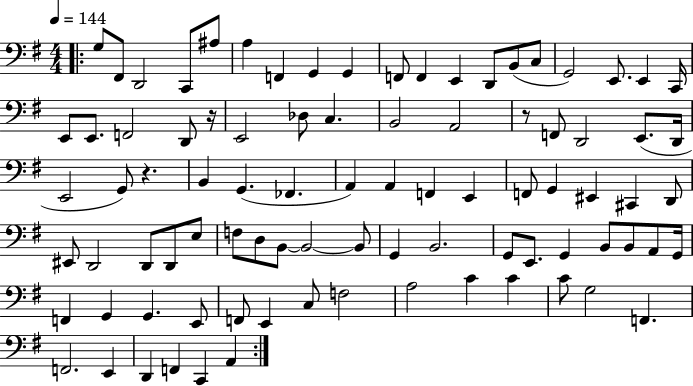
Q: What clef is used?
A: bass